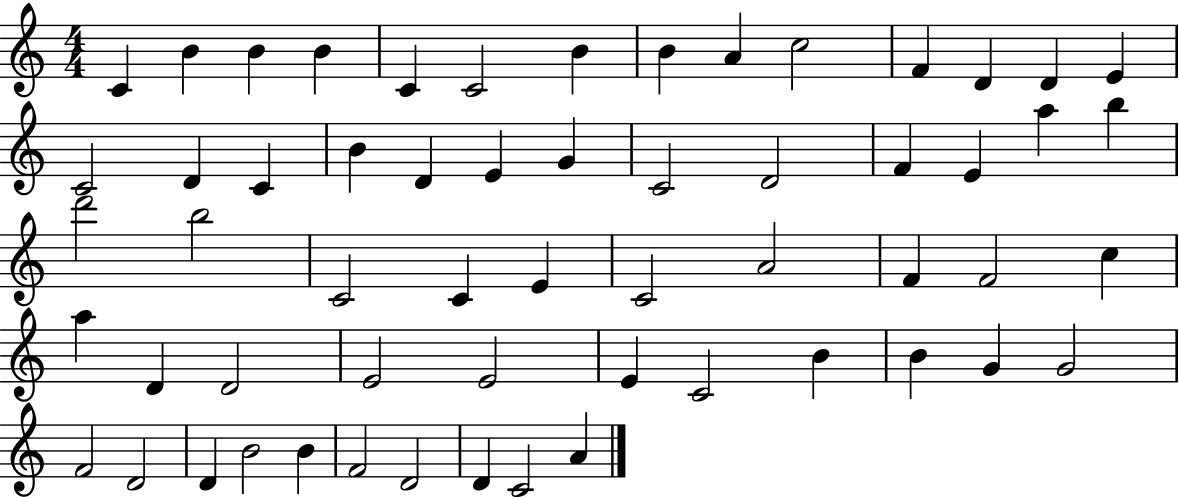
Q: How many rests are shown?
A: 0